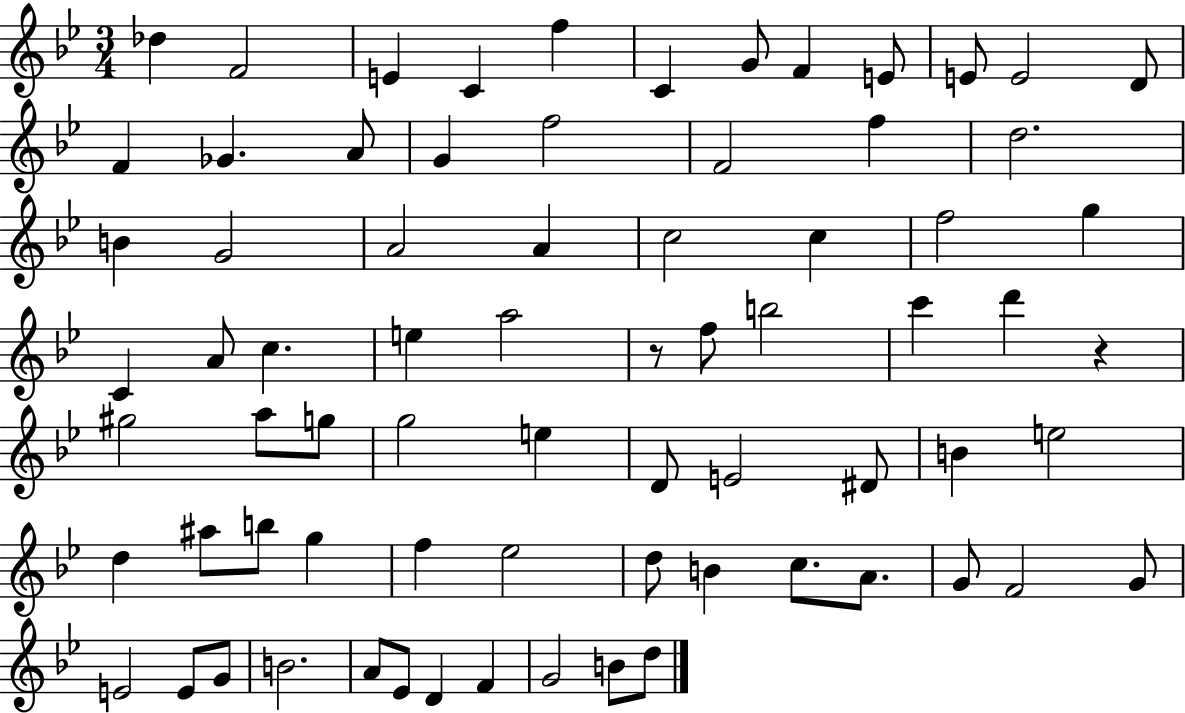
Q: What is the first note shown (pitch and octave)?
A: Db5